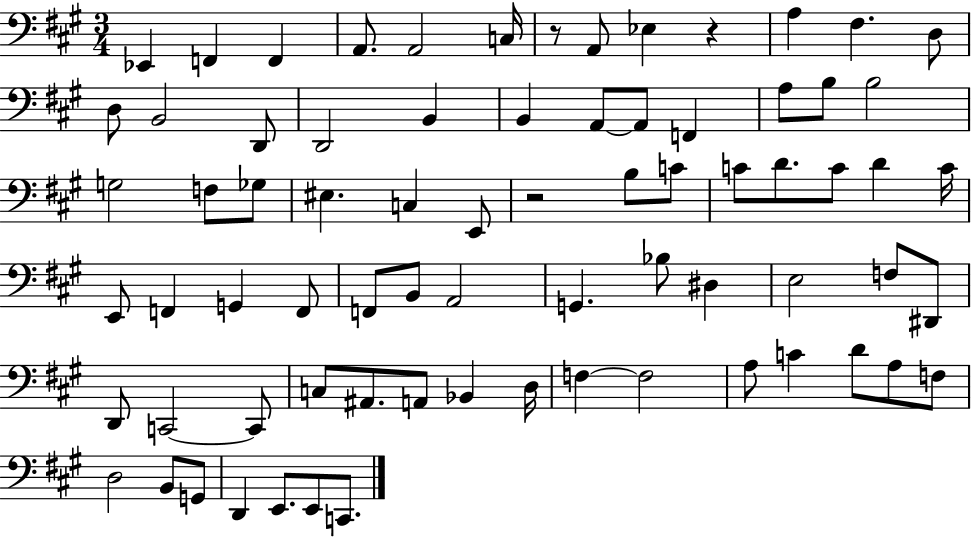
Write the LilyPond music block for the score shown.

{
  \clef bass
  \numericTimeSignature
  \time 3/4
  \key a \major
  ees,4 f,4 f,4 | a,8. a,2 c16 | r8 a,8 ees4 r4 | a4 fis4. d8 | \break d8 b,2 d,8 | d,2 b,4 | b,4 a,8~ a,8 f,4 | a8 b8 b2 | \break g2 f8 ges8 | eis4. c4 e,8 | r2 b8 c'8 | c'8 d'8. c'8 d'4 c'16 | \break e,8 f,4 g,4 f,8 | f,8 b,8 a,2 | g,4. bes8 dis4 | e2 f8 dis,8 | \break d,8 c,2~ c,8 | c8 ais,8. a,8 bes,4 d16 | f4~ f2 | a8 c'4 d'8 a8 f8 | \break d2 b,8 g,8 | d,4 e,8. e,8 c,8. | \bar "|."
}